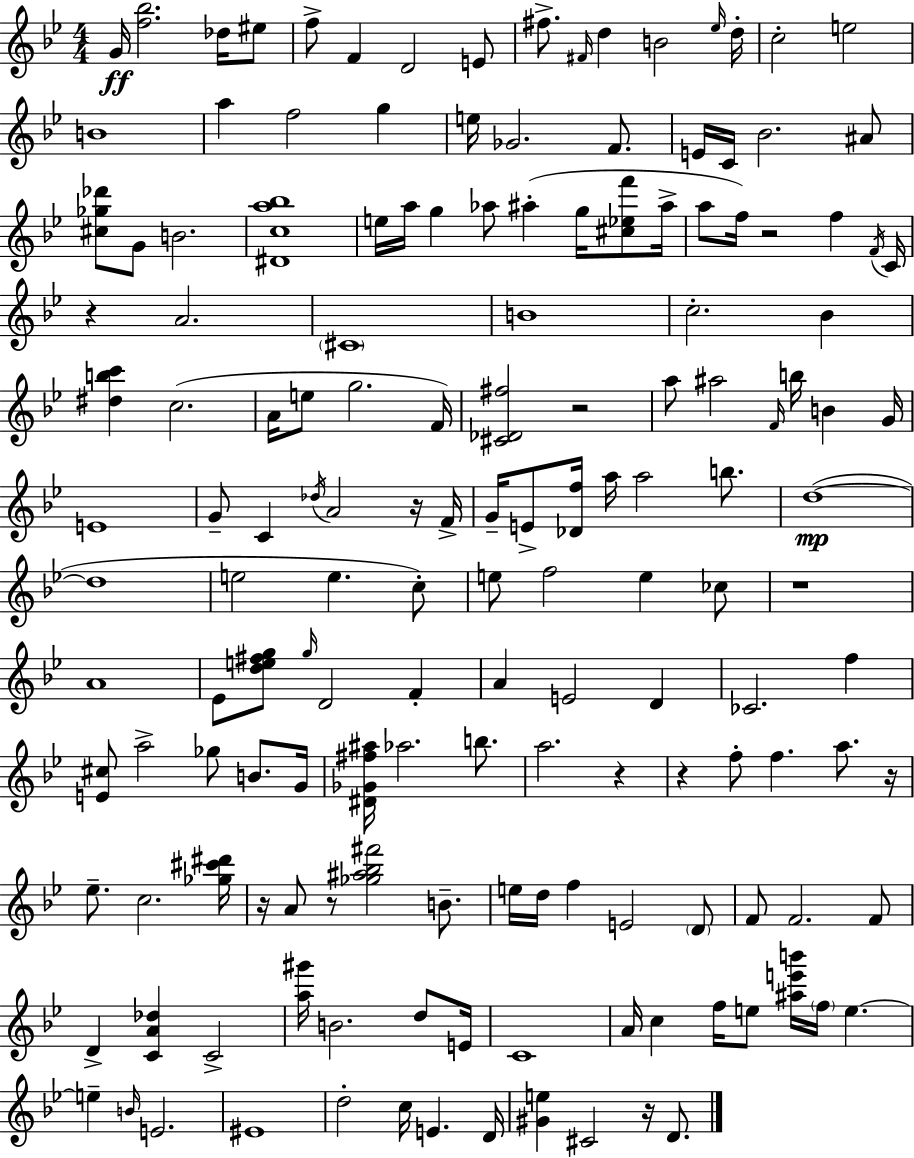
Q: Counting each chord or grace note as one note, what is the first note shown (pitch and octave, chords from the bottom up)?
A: G4